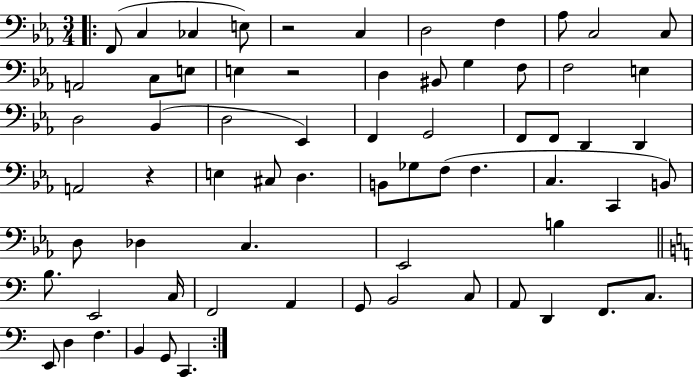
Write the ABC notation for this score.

X:1
T:
M:3/4
L:1/8
K:Eb clef=bass
|: (F,, C,2 _C,2 =E,) | z4 C,2 | D,4 F,2 | A, C,4 C, |
=A,,4 C, =E, | =E,2 z4 | D,2 ^B,, G,2 F, | F,4 =E,2 |
D,4 (B,,2 | D,4 E,,2) | F,,2 G,,4 | F,, F,, D,,2 D,,2 |
=A,,4 z2 | =E,2 ^C, D,3 | =B,, _G, (F, F,3 | C,3 C,,2 =B,,) |
D, _D,2 C,3 | E,,4 =B,2 ||
K:C clef=bass
B,3/2 E,,4 C,/2 | F,,4 A,,2 | G,, B,,4 C, | A,, D,,2 F,,3/2 C,3/2 |
E,, D,2 F,3 | B,,2 G,, C,,3 :|